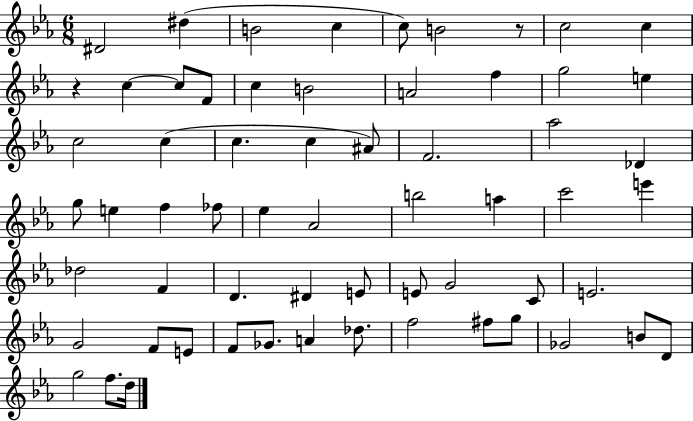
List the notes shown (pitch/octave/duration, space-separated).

D#4/h D#5/q B4/h C5/q C5/e B4/h R/e C5/h C5/q R/q C5/q C5/e F4/e C5/q B4/h A4/h F5/q G5/h E5/q C5/h C5/q C5/q. C5/q A#4/e F4/h. Ab5/h Db4/q G5/e E5/q F5/q Fb5/e Eb5/q Ab4/h B5/h A5/q C6/h E6/q Db5/h F4/q D4/q. D#4/q E4/e E4/e G4/h C4/e E4/h. G4/h F4/e E4/e F4/e Gb4/e. A4/q Db5/e. F5/h F#5/e G5/e Gb4/h B4/e D4/e G5/h F5/e. D5/s